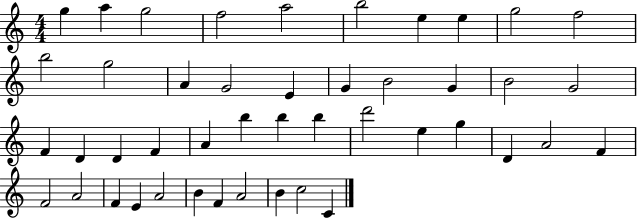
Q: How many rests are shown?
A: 0